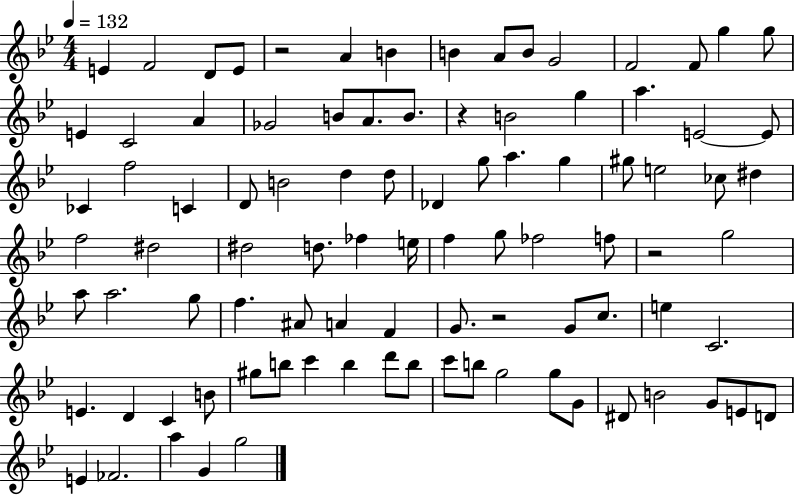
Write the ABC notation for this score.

X:1
T:
M:4/4
L:1/8
Q:1/4=132
K:Bb
=E2 F4 D =E | z4 A2 =B2 | =B2 A =B G4 | F4 F g2 g |
=E2 C4 A2 | _G4 =B A3/2 =B3/2 | z2 =B4 g2 | a3 =E4- =E |
_C2 f4 =C2 | D =B4 d2 d | _D2 g a3 g2 | ^g =e4 _c ^d2 |
f4 ^d4 | ^d4 =d3/2 _f2 =e/2 | f2 g _f4 =f | z4 g4 |
a a6 g | f3 ^A =A2 F2 | G3/2 z4 G c3/2 | =e2 C6 |
=E3 D2 C2 =B | ^g =b c'2 =b2 d' =b | c' =b g4 g G | ^D =B4 G =E =D |
=E2 _F6 | a2 G2 g4 |]